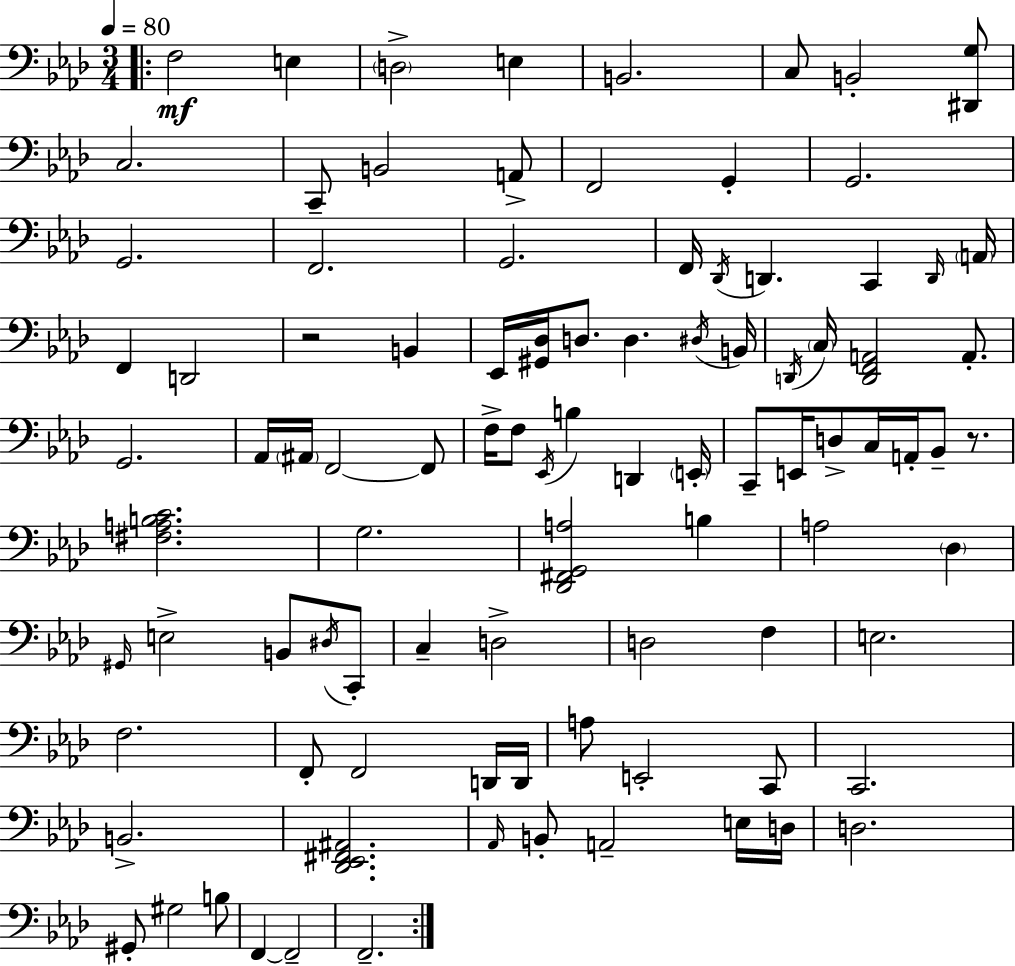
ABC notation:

X:1
T:
M:3/4
L:1/8
Q:1/4=80
K:Ab clef=bass
|: !mf!F,4 =E,2 | !accent!=D,4 =E,2 | =B,,6 | C, .=B,,4 [^D,,G,] |
C,6 | !tenuto!C,, =B,,4 !accent!=A,, | F,,4 .G,,2 | G,,6 |
G,,6 | F,,6 | G,,6 | F,,/2 {/D,,/2} =D,,3 C,,2 {=D,,/2} =A,,/2 |
F,,2 =D,,4 | z4 =B,,2 | E,,/2 [^G,,D,]/2 =D,3/2 =D,3 {/^D,/2} =B,,/2 | {/=D,,/2} C,/2 [=D,,F,,=A,,]4 .=A,,3/2 |
G,,6 | A,,/2 ^A,,/2 F,,4- F,, | !accent!F,/2 F, {/E,,/2} =B,2 =D,,2 .=E,,/2 | !tenuto!C,, =E,,/2 !accent!=D, C,/2 .=A,,/2 !tenuto!B,, z3/2 |
[^F,=A,=B,C]6 | G,6 | [D,,^F,,G,,=A,]4 =B,2 | =A,4 D,2 |
{^G,,/2} !accent!=E,4 =B,, {/^D,/2} .C,, | !tenuto!C,2 !accent!=D,4 | =D,4 F,2 | =E,6 |
F,6 | .F,, F,,4 =D,,/2 =D,,/2 | =A, .=E,,4 C,, | C,,6 |
!accent!=B,,6 | [D,,E,,^F,,^A,,]6 | {A,,/2} .=B,, !tenuto!=A,,4 =E,/2 =D,/2 | =D,6 |
.^G,, ^G,4 =B, | F,,2- !tenuto!F,,4 | !tenuto!F,,6 :|